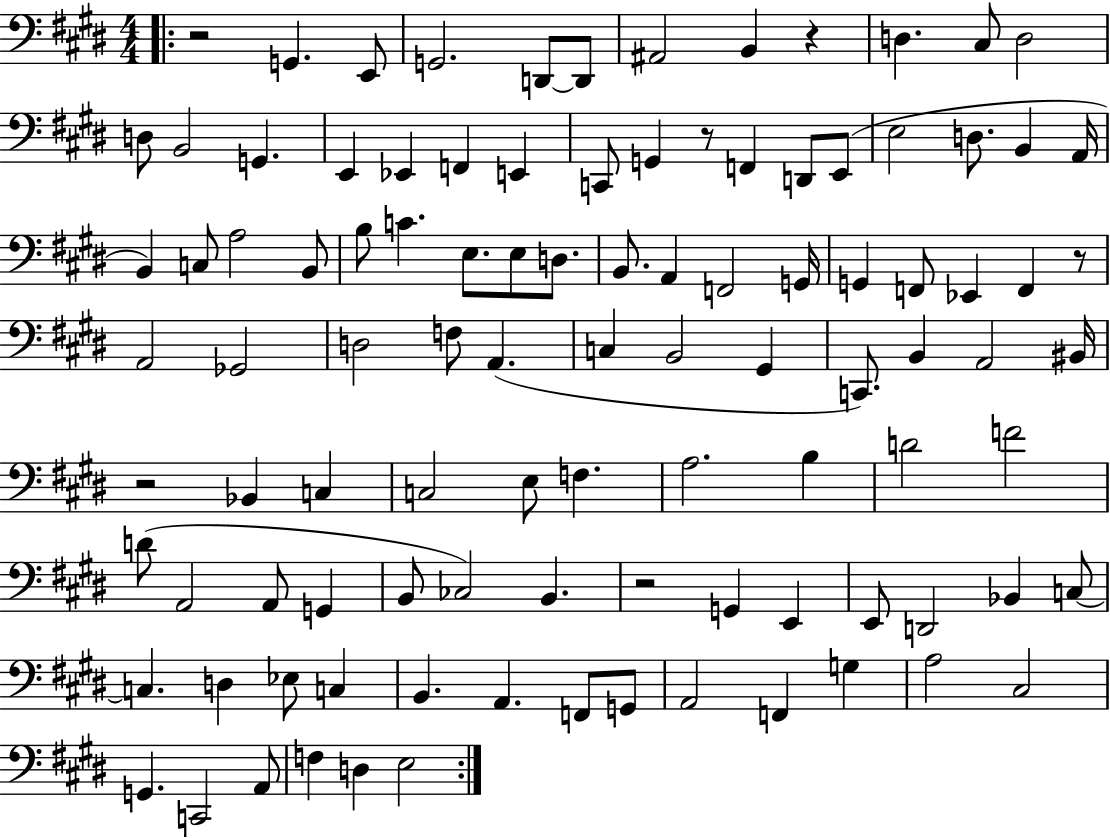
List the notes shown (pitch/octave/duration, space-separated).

R/h G2/q. E2/e G2/h. D2/e D2/e A#2/h B2/q R/q D3/q. C#3/e D3/h D3/e B2/h G2/q. E2/q Eb2/q F2/q E2/q C2/e G2/q R/e F2/q D2/e E2/e E3/h D3/e. B2/q A2/s B2/q C3/e A3/h B2/e B3/e C4/q. E3/e. E3/e D3/e. B2/e. A2/q F2/h G2/s G2/q F2/e Eb2/q F2/q R/e A2/h Gb2/h D3/h F3/e A2/q. C3/q B2/h G#2/q C2/e. B2/q A2/h B#2/s R/h Bb2/q C3/q C3/h E3/e F3/q. A3/h. B3/q D4/h F4/h D4/e A2/h A2/e G2/q B2/e Cb3/h B2/q. R/h G2/q E2/q E2/e D2/h Bb2/q C3/e C3/q. D3/q Eb3/e C3/q B2/q. A2/q. F2/e G2/e A2/h F2/q G3/q A3/h C#3/h G2/q. C2/h A2/e F3/q D3/q E3/h